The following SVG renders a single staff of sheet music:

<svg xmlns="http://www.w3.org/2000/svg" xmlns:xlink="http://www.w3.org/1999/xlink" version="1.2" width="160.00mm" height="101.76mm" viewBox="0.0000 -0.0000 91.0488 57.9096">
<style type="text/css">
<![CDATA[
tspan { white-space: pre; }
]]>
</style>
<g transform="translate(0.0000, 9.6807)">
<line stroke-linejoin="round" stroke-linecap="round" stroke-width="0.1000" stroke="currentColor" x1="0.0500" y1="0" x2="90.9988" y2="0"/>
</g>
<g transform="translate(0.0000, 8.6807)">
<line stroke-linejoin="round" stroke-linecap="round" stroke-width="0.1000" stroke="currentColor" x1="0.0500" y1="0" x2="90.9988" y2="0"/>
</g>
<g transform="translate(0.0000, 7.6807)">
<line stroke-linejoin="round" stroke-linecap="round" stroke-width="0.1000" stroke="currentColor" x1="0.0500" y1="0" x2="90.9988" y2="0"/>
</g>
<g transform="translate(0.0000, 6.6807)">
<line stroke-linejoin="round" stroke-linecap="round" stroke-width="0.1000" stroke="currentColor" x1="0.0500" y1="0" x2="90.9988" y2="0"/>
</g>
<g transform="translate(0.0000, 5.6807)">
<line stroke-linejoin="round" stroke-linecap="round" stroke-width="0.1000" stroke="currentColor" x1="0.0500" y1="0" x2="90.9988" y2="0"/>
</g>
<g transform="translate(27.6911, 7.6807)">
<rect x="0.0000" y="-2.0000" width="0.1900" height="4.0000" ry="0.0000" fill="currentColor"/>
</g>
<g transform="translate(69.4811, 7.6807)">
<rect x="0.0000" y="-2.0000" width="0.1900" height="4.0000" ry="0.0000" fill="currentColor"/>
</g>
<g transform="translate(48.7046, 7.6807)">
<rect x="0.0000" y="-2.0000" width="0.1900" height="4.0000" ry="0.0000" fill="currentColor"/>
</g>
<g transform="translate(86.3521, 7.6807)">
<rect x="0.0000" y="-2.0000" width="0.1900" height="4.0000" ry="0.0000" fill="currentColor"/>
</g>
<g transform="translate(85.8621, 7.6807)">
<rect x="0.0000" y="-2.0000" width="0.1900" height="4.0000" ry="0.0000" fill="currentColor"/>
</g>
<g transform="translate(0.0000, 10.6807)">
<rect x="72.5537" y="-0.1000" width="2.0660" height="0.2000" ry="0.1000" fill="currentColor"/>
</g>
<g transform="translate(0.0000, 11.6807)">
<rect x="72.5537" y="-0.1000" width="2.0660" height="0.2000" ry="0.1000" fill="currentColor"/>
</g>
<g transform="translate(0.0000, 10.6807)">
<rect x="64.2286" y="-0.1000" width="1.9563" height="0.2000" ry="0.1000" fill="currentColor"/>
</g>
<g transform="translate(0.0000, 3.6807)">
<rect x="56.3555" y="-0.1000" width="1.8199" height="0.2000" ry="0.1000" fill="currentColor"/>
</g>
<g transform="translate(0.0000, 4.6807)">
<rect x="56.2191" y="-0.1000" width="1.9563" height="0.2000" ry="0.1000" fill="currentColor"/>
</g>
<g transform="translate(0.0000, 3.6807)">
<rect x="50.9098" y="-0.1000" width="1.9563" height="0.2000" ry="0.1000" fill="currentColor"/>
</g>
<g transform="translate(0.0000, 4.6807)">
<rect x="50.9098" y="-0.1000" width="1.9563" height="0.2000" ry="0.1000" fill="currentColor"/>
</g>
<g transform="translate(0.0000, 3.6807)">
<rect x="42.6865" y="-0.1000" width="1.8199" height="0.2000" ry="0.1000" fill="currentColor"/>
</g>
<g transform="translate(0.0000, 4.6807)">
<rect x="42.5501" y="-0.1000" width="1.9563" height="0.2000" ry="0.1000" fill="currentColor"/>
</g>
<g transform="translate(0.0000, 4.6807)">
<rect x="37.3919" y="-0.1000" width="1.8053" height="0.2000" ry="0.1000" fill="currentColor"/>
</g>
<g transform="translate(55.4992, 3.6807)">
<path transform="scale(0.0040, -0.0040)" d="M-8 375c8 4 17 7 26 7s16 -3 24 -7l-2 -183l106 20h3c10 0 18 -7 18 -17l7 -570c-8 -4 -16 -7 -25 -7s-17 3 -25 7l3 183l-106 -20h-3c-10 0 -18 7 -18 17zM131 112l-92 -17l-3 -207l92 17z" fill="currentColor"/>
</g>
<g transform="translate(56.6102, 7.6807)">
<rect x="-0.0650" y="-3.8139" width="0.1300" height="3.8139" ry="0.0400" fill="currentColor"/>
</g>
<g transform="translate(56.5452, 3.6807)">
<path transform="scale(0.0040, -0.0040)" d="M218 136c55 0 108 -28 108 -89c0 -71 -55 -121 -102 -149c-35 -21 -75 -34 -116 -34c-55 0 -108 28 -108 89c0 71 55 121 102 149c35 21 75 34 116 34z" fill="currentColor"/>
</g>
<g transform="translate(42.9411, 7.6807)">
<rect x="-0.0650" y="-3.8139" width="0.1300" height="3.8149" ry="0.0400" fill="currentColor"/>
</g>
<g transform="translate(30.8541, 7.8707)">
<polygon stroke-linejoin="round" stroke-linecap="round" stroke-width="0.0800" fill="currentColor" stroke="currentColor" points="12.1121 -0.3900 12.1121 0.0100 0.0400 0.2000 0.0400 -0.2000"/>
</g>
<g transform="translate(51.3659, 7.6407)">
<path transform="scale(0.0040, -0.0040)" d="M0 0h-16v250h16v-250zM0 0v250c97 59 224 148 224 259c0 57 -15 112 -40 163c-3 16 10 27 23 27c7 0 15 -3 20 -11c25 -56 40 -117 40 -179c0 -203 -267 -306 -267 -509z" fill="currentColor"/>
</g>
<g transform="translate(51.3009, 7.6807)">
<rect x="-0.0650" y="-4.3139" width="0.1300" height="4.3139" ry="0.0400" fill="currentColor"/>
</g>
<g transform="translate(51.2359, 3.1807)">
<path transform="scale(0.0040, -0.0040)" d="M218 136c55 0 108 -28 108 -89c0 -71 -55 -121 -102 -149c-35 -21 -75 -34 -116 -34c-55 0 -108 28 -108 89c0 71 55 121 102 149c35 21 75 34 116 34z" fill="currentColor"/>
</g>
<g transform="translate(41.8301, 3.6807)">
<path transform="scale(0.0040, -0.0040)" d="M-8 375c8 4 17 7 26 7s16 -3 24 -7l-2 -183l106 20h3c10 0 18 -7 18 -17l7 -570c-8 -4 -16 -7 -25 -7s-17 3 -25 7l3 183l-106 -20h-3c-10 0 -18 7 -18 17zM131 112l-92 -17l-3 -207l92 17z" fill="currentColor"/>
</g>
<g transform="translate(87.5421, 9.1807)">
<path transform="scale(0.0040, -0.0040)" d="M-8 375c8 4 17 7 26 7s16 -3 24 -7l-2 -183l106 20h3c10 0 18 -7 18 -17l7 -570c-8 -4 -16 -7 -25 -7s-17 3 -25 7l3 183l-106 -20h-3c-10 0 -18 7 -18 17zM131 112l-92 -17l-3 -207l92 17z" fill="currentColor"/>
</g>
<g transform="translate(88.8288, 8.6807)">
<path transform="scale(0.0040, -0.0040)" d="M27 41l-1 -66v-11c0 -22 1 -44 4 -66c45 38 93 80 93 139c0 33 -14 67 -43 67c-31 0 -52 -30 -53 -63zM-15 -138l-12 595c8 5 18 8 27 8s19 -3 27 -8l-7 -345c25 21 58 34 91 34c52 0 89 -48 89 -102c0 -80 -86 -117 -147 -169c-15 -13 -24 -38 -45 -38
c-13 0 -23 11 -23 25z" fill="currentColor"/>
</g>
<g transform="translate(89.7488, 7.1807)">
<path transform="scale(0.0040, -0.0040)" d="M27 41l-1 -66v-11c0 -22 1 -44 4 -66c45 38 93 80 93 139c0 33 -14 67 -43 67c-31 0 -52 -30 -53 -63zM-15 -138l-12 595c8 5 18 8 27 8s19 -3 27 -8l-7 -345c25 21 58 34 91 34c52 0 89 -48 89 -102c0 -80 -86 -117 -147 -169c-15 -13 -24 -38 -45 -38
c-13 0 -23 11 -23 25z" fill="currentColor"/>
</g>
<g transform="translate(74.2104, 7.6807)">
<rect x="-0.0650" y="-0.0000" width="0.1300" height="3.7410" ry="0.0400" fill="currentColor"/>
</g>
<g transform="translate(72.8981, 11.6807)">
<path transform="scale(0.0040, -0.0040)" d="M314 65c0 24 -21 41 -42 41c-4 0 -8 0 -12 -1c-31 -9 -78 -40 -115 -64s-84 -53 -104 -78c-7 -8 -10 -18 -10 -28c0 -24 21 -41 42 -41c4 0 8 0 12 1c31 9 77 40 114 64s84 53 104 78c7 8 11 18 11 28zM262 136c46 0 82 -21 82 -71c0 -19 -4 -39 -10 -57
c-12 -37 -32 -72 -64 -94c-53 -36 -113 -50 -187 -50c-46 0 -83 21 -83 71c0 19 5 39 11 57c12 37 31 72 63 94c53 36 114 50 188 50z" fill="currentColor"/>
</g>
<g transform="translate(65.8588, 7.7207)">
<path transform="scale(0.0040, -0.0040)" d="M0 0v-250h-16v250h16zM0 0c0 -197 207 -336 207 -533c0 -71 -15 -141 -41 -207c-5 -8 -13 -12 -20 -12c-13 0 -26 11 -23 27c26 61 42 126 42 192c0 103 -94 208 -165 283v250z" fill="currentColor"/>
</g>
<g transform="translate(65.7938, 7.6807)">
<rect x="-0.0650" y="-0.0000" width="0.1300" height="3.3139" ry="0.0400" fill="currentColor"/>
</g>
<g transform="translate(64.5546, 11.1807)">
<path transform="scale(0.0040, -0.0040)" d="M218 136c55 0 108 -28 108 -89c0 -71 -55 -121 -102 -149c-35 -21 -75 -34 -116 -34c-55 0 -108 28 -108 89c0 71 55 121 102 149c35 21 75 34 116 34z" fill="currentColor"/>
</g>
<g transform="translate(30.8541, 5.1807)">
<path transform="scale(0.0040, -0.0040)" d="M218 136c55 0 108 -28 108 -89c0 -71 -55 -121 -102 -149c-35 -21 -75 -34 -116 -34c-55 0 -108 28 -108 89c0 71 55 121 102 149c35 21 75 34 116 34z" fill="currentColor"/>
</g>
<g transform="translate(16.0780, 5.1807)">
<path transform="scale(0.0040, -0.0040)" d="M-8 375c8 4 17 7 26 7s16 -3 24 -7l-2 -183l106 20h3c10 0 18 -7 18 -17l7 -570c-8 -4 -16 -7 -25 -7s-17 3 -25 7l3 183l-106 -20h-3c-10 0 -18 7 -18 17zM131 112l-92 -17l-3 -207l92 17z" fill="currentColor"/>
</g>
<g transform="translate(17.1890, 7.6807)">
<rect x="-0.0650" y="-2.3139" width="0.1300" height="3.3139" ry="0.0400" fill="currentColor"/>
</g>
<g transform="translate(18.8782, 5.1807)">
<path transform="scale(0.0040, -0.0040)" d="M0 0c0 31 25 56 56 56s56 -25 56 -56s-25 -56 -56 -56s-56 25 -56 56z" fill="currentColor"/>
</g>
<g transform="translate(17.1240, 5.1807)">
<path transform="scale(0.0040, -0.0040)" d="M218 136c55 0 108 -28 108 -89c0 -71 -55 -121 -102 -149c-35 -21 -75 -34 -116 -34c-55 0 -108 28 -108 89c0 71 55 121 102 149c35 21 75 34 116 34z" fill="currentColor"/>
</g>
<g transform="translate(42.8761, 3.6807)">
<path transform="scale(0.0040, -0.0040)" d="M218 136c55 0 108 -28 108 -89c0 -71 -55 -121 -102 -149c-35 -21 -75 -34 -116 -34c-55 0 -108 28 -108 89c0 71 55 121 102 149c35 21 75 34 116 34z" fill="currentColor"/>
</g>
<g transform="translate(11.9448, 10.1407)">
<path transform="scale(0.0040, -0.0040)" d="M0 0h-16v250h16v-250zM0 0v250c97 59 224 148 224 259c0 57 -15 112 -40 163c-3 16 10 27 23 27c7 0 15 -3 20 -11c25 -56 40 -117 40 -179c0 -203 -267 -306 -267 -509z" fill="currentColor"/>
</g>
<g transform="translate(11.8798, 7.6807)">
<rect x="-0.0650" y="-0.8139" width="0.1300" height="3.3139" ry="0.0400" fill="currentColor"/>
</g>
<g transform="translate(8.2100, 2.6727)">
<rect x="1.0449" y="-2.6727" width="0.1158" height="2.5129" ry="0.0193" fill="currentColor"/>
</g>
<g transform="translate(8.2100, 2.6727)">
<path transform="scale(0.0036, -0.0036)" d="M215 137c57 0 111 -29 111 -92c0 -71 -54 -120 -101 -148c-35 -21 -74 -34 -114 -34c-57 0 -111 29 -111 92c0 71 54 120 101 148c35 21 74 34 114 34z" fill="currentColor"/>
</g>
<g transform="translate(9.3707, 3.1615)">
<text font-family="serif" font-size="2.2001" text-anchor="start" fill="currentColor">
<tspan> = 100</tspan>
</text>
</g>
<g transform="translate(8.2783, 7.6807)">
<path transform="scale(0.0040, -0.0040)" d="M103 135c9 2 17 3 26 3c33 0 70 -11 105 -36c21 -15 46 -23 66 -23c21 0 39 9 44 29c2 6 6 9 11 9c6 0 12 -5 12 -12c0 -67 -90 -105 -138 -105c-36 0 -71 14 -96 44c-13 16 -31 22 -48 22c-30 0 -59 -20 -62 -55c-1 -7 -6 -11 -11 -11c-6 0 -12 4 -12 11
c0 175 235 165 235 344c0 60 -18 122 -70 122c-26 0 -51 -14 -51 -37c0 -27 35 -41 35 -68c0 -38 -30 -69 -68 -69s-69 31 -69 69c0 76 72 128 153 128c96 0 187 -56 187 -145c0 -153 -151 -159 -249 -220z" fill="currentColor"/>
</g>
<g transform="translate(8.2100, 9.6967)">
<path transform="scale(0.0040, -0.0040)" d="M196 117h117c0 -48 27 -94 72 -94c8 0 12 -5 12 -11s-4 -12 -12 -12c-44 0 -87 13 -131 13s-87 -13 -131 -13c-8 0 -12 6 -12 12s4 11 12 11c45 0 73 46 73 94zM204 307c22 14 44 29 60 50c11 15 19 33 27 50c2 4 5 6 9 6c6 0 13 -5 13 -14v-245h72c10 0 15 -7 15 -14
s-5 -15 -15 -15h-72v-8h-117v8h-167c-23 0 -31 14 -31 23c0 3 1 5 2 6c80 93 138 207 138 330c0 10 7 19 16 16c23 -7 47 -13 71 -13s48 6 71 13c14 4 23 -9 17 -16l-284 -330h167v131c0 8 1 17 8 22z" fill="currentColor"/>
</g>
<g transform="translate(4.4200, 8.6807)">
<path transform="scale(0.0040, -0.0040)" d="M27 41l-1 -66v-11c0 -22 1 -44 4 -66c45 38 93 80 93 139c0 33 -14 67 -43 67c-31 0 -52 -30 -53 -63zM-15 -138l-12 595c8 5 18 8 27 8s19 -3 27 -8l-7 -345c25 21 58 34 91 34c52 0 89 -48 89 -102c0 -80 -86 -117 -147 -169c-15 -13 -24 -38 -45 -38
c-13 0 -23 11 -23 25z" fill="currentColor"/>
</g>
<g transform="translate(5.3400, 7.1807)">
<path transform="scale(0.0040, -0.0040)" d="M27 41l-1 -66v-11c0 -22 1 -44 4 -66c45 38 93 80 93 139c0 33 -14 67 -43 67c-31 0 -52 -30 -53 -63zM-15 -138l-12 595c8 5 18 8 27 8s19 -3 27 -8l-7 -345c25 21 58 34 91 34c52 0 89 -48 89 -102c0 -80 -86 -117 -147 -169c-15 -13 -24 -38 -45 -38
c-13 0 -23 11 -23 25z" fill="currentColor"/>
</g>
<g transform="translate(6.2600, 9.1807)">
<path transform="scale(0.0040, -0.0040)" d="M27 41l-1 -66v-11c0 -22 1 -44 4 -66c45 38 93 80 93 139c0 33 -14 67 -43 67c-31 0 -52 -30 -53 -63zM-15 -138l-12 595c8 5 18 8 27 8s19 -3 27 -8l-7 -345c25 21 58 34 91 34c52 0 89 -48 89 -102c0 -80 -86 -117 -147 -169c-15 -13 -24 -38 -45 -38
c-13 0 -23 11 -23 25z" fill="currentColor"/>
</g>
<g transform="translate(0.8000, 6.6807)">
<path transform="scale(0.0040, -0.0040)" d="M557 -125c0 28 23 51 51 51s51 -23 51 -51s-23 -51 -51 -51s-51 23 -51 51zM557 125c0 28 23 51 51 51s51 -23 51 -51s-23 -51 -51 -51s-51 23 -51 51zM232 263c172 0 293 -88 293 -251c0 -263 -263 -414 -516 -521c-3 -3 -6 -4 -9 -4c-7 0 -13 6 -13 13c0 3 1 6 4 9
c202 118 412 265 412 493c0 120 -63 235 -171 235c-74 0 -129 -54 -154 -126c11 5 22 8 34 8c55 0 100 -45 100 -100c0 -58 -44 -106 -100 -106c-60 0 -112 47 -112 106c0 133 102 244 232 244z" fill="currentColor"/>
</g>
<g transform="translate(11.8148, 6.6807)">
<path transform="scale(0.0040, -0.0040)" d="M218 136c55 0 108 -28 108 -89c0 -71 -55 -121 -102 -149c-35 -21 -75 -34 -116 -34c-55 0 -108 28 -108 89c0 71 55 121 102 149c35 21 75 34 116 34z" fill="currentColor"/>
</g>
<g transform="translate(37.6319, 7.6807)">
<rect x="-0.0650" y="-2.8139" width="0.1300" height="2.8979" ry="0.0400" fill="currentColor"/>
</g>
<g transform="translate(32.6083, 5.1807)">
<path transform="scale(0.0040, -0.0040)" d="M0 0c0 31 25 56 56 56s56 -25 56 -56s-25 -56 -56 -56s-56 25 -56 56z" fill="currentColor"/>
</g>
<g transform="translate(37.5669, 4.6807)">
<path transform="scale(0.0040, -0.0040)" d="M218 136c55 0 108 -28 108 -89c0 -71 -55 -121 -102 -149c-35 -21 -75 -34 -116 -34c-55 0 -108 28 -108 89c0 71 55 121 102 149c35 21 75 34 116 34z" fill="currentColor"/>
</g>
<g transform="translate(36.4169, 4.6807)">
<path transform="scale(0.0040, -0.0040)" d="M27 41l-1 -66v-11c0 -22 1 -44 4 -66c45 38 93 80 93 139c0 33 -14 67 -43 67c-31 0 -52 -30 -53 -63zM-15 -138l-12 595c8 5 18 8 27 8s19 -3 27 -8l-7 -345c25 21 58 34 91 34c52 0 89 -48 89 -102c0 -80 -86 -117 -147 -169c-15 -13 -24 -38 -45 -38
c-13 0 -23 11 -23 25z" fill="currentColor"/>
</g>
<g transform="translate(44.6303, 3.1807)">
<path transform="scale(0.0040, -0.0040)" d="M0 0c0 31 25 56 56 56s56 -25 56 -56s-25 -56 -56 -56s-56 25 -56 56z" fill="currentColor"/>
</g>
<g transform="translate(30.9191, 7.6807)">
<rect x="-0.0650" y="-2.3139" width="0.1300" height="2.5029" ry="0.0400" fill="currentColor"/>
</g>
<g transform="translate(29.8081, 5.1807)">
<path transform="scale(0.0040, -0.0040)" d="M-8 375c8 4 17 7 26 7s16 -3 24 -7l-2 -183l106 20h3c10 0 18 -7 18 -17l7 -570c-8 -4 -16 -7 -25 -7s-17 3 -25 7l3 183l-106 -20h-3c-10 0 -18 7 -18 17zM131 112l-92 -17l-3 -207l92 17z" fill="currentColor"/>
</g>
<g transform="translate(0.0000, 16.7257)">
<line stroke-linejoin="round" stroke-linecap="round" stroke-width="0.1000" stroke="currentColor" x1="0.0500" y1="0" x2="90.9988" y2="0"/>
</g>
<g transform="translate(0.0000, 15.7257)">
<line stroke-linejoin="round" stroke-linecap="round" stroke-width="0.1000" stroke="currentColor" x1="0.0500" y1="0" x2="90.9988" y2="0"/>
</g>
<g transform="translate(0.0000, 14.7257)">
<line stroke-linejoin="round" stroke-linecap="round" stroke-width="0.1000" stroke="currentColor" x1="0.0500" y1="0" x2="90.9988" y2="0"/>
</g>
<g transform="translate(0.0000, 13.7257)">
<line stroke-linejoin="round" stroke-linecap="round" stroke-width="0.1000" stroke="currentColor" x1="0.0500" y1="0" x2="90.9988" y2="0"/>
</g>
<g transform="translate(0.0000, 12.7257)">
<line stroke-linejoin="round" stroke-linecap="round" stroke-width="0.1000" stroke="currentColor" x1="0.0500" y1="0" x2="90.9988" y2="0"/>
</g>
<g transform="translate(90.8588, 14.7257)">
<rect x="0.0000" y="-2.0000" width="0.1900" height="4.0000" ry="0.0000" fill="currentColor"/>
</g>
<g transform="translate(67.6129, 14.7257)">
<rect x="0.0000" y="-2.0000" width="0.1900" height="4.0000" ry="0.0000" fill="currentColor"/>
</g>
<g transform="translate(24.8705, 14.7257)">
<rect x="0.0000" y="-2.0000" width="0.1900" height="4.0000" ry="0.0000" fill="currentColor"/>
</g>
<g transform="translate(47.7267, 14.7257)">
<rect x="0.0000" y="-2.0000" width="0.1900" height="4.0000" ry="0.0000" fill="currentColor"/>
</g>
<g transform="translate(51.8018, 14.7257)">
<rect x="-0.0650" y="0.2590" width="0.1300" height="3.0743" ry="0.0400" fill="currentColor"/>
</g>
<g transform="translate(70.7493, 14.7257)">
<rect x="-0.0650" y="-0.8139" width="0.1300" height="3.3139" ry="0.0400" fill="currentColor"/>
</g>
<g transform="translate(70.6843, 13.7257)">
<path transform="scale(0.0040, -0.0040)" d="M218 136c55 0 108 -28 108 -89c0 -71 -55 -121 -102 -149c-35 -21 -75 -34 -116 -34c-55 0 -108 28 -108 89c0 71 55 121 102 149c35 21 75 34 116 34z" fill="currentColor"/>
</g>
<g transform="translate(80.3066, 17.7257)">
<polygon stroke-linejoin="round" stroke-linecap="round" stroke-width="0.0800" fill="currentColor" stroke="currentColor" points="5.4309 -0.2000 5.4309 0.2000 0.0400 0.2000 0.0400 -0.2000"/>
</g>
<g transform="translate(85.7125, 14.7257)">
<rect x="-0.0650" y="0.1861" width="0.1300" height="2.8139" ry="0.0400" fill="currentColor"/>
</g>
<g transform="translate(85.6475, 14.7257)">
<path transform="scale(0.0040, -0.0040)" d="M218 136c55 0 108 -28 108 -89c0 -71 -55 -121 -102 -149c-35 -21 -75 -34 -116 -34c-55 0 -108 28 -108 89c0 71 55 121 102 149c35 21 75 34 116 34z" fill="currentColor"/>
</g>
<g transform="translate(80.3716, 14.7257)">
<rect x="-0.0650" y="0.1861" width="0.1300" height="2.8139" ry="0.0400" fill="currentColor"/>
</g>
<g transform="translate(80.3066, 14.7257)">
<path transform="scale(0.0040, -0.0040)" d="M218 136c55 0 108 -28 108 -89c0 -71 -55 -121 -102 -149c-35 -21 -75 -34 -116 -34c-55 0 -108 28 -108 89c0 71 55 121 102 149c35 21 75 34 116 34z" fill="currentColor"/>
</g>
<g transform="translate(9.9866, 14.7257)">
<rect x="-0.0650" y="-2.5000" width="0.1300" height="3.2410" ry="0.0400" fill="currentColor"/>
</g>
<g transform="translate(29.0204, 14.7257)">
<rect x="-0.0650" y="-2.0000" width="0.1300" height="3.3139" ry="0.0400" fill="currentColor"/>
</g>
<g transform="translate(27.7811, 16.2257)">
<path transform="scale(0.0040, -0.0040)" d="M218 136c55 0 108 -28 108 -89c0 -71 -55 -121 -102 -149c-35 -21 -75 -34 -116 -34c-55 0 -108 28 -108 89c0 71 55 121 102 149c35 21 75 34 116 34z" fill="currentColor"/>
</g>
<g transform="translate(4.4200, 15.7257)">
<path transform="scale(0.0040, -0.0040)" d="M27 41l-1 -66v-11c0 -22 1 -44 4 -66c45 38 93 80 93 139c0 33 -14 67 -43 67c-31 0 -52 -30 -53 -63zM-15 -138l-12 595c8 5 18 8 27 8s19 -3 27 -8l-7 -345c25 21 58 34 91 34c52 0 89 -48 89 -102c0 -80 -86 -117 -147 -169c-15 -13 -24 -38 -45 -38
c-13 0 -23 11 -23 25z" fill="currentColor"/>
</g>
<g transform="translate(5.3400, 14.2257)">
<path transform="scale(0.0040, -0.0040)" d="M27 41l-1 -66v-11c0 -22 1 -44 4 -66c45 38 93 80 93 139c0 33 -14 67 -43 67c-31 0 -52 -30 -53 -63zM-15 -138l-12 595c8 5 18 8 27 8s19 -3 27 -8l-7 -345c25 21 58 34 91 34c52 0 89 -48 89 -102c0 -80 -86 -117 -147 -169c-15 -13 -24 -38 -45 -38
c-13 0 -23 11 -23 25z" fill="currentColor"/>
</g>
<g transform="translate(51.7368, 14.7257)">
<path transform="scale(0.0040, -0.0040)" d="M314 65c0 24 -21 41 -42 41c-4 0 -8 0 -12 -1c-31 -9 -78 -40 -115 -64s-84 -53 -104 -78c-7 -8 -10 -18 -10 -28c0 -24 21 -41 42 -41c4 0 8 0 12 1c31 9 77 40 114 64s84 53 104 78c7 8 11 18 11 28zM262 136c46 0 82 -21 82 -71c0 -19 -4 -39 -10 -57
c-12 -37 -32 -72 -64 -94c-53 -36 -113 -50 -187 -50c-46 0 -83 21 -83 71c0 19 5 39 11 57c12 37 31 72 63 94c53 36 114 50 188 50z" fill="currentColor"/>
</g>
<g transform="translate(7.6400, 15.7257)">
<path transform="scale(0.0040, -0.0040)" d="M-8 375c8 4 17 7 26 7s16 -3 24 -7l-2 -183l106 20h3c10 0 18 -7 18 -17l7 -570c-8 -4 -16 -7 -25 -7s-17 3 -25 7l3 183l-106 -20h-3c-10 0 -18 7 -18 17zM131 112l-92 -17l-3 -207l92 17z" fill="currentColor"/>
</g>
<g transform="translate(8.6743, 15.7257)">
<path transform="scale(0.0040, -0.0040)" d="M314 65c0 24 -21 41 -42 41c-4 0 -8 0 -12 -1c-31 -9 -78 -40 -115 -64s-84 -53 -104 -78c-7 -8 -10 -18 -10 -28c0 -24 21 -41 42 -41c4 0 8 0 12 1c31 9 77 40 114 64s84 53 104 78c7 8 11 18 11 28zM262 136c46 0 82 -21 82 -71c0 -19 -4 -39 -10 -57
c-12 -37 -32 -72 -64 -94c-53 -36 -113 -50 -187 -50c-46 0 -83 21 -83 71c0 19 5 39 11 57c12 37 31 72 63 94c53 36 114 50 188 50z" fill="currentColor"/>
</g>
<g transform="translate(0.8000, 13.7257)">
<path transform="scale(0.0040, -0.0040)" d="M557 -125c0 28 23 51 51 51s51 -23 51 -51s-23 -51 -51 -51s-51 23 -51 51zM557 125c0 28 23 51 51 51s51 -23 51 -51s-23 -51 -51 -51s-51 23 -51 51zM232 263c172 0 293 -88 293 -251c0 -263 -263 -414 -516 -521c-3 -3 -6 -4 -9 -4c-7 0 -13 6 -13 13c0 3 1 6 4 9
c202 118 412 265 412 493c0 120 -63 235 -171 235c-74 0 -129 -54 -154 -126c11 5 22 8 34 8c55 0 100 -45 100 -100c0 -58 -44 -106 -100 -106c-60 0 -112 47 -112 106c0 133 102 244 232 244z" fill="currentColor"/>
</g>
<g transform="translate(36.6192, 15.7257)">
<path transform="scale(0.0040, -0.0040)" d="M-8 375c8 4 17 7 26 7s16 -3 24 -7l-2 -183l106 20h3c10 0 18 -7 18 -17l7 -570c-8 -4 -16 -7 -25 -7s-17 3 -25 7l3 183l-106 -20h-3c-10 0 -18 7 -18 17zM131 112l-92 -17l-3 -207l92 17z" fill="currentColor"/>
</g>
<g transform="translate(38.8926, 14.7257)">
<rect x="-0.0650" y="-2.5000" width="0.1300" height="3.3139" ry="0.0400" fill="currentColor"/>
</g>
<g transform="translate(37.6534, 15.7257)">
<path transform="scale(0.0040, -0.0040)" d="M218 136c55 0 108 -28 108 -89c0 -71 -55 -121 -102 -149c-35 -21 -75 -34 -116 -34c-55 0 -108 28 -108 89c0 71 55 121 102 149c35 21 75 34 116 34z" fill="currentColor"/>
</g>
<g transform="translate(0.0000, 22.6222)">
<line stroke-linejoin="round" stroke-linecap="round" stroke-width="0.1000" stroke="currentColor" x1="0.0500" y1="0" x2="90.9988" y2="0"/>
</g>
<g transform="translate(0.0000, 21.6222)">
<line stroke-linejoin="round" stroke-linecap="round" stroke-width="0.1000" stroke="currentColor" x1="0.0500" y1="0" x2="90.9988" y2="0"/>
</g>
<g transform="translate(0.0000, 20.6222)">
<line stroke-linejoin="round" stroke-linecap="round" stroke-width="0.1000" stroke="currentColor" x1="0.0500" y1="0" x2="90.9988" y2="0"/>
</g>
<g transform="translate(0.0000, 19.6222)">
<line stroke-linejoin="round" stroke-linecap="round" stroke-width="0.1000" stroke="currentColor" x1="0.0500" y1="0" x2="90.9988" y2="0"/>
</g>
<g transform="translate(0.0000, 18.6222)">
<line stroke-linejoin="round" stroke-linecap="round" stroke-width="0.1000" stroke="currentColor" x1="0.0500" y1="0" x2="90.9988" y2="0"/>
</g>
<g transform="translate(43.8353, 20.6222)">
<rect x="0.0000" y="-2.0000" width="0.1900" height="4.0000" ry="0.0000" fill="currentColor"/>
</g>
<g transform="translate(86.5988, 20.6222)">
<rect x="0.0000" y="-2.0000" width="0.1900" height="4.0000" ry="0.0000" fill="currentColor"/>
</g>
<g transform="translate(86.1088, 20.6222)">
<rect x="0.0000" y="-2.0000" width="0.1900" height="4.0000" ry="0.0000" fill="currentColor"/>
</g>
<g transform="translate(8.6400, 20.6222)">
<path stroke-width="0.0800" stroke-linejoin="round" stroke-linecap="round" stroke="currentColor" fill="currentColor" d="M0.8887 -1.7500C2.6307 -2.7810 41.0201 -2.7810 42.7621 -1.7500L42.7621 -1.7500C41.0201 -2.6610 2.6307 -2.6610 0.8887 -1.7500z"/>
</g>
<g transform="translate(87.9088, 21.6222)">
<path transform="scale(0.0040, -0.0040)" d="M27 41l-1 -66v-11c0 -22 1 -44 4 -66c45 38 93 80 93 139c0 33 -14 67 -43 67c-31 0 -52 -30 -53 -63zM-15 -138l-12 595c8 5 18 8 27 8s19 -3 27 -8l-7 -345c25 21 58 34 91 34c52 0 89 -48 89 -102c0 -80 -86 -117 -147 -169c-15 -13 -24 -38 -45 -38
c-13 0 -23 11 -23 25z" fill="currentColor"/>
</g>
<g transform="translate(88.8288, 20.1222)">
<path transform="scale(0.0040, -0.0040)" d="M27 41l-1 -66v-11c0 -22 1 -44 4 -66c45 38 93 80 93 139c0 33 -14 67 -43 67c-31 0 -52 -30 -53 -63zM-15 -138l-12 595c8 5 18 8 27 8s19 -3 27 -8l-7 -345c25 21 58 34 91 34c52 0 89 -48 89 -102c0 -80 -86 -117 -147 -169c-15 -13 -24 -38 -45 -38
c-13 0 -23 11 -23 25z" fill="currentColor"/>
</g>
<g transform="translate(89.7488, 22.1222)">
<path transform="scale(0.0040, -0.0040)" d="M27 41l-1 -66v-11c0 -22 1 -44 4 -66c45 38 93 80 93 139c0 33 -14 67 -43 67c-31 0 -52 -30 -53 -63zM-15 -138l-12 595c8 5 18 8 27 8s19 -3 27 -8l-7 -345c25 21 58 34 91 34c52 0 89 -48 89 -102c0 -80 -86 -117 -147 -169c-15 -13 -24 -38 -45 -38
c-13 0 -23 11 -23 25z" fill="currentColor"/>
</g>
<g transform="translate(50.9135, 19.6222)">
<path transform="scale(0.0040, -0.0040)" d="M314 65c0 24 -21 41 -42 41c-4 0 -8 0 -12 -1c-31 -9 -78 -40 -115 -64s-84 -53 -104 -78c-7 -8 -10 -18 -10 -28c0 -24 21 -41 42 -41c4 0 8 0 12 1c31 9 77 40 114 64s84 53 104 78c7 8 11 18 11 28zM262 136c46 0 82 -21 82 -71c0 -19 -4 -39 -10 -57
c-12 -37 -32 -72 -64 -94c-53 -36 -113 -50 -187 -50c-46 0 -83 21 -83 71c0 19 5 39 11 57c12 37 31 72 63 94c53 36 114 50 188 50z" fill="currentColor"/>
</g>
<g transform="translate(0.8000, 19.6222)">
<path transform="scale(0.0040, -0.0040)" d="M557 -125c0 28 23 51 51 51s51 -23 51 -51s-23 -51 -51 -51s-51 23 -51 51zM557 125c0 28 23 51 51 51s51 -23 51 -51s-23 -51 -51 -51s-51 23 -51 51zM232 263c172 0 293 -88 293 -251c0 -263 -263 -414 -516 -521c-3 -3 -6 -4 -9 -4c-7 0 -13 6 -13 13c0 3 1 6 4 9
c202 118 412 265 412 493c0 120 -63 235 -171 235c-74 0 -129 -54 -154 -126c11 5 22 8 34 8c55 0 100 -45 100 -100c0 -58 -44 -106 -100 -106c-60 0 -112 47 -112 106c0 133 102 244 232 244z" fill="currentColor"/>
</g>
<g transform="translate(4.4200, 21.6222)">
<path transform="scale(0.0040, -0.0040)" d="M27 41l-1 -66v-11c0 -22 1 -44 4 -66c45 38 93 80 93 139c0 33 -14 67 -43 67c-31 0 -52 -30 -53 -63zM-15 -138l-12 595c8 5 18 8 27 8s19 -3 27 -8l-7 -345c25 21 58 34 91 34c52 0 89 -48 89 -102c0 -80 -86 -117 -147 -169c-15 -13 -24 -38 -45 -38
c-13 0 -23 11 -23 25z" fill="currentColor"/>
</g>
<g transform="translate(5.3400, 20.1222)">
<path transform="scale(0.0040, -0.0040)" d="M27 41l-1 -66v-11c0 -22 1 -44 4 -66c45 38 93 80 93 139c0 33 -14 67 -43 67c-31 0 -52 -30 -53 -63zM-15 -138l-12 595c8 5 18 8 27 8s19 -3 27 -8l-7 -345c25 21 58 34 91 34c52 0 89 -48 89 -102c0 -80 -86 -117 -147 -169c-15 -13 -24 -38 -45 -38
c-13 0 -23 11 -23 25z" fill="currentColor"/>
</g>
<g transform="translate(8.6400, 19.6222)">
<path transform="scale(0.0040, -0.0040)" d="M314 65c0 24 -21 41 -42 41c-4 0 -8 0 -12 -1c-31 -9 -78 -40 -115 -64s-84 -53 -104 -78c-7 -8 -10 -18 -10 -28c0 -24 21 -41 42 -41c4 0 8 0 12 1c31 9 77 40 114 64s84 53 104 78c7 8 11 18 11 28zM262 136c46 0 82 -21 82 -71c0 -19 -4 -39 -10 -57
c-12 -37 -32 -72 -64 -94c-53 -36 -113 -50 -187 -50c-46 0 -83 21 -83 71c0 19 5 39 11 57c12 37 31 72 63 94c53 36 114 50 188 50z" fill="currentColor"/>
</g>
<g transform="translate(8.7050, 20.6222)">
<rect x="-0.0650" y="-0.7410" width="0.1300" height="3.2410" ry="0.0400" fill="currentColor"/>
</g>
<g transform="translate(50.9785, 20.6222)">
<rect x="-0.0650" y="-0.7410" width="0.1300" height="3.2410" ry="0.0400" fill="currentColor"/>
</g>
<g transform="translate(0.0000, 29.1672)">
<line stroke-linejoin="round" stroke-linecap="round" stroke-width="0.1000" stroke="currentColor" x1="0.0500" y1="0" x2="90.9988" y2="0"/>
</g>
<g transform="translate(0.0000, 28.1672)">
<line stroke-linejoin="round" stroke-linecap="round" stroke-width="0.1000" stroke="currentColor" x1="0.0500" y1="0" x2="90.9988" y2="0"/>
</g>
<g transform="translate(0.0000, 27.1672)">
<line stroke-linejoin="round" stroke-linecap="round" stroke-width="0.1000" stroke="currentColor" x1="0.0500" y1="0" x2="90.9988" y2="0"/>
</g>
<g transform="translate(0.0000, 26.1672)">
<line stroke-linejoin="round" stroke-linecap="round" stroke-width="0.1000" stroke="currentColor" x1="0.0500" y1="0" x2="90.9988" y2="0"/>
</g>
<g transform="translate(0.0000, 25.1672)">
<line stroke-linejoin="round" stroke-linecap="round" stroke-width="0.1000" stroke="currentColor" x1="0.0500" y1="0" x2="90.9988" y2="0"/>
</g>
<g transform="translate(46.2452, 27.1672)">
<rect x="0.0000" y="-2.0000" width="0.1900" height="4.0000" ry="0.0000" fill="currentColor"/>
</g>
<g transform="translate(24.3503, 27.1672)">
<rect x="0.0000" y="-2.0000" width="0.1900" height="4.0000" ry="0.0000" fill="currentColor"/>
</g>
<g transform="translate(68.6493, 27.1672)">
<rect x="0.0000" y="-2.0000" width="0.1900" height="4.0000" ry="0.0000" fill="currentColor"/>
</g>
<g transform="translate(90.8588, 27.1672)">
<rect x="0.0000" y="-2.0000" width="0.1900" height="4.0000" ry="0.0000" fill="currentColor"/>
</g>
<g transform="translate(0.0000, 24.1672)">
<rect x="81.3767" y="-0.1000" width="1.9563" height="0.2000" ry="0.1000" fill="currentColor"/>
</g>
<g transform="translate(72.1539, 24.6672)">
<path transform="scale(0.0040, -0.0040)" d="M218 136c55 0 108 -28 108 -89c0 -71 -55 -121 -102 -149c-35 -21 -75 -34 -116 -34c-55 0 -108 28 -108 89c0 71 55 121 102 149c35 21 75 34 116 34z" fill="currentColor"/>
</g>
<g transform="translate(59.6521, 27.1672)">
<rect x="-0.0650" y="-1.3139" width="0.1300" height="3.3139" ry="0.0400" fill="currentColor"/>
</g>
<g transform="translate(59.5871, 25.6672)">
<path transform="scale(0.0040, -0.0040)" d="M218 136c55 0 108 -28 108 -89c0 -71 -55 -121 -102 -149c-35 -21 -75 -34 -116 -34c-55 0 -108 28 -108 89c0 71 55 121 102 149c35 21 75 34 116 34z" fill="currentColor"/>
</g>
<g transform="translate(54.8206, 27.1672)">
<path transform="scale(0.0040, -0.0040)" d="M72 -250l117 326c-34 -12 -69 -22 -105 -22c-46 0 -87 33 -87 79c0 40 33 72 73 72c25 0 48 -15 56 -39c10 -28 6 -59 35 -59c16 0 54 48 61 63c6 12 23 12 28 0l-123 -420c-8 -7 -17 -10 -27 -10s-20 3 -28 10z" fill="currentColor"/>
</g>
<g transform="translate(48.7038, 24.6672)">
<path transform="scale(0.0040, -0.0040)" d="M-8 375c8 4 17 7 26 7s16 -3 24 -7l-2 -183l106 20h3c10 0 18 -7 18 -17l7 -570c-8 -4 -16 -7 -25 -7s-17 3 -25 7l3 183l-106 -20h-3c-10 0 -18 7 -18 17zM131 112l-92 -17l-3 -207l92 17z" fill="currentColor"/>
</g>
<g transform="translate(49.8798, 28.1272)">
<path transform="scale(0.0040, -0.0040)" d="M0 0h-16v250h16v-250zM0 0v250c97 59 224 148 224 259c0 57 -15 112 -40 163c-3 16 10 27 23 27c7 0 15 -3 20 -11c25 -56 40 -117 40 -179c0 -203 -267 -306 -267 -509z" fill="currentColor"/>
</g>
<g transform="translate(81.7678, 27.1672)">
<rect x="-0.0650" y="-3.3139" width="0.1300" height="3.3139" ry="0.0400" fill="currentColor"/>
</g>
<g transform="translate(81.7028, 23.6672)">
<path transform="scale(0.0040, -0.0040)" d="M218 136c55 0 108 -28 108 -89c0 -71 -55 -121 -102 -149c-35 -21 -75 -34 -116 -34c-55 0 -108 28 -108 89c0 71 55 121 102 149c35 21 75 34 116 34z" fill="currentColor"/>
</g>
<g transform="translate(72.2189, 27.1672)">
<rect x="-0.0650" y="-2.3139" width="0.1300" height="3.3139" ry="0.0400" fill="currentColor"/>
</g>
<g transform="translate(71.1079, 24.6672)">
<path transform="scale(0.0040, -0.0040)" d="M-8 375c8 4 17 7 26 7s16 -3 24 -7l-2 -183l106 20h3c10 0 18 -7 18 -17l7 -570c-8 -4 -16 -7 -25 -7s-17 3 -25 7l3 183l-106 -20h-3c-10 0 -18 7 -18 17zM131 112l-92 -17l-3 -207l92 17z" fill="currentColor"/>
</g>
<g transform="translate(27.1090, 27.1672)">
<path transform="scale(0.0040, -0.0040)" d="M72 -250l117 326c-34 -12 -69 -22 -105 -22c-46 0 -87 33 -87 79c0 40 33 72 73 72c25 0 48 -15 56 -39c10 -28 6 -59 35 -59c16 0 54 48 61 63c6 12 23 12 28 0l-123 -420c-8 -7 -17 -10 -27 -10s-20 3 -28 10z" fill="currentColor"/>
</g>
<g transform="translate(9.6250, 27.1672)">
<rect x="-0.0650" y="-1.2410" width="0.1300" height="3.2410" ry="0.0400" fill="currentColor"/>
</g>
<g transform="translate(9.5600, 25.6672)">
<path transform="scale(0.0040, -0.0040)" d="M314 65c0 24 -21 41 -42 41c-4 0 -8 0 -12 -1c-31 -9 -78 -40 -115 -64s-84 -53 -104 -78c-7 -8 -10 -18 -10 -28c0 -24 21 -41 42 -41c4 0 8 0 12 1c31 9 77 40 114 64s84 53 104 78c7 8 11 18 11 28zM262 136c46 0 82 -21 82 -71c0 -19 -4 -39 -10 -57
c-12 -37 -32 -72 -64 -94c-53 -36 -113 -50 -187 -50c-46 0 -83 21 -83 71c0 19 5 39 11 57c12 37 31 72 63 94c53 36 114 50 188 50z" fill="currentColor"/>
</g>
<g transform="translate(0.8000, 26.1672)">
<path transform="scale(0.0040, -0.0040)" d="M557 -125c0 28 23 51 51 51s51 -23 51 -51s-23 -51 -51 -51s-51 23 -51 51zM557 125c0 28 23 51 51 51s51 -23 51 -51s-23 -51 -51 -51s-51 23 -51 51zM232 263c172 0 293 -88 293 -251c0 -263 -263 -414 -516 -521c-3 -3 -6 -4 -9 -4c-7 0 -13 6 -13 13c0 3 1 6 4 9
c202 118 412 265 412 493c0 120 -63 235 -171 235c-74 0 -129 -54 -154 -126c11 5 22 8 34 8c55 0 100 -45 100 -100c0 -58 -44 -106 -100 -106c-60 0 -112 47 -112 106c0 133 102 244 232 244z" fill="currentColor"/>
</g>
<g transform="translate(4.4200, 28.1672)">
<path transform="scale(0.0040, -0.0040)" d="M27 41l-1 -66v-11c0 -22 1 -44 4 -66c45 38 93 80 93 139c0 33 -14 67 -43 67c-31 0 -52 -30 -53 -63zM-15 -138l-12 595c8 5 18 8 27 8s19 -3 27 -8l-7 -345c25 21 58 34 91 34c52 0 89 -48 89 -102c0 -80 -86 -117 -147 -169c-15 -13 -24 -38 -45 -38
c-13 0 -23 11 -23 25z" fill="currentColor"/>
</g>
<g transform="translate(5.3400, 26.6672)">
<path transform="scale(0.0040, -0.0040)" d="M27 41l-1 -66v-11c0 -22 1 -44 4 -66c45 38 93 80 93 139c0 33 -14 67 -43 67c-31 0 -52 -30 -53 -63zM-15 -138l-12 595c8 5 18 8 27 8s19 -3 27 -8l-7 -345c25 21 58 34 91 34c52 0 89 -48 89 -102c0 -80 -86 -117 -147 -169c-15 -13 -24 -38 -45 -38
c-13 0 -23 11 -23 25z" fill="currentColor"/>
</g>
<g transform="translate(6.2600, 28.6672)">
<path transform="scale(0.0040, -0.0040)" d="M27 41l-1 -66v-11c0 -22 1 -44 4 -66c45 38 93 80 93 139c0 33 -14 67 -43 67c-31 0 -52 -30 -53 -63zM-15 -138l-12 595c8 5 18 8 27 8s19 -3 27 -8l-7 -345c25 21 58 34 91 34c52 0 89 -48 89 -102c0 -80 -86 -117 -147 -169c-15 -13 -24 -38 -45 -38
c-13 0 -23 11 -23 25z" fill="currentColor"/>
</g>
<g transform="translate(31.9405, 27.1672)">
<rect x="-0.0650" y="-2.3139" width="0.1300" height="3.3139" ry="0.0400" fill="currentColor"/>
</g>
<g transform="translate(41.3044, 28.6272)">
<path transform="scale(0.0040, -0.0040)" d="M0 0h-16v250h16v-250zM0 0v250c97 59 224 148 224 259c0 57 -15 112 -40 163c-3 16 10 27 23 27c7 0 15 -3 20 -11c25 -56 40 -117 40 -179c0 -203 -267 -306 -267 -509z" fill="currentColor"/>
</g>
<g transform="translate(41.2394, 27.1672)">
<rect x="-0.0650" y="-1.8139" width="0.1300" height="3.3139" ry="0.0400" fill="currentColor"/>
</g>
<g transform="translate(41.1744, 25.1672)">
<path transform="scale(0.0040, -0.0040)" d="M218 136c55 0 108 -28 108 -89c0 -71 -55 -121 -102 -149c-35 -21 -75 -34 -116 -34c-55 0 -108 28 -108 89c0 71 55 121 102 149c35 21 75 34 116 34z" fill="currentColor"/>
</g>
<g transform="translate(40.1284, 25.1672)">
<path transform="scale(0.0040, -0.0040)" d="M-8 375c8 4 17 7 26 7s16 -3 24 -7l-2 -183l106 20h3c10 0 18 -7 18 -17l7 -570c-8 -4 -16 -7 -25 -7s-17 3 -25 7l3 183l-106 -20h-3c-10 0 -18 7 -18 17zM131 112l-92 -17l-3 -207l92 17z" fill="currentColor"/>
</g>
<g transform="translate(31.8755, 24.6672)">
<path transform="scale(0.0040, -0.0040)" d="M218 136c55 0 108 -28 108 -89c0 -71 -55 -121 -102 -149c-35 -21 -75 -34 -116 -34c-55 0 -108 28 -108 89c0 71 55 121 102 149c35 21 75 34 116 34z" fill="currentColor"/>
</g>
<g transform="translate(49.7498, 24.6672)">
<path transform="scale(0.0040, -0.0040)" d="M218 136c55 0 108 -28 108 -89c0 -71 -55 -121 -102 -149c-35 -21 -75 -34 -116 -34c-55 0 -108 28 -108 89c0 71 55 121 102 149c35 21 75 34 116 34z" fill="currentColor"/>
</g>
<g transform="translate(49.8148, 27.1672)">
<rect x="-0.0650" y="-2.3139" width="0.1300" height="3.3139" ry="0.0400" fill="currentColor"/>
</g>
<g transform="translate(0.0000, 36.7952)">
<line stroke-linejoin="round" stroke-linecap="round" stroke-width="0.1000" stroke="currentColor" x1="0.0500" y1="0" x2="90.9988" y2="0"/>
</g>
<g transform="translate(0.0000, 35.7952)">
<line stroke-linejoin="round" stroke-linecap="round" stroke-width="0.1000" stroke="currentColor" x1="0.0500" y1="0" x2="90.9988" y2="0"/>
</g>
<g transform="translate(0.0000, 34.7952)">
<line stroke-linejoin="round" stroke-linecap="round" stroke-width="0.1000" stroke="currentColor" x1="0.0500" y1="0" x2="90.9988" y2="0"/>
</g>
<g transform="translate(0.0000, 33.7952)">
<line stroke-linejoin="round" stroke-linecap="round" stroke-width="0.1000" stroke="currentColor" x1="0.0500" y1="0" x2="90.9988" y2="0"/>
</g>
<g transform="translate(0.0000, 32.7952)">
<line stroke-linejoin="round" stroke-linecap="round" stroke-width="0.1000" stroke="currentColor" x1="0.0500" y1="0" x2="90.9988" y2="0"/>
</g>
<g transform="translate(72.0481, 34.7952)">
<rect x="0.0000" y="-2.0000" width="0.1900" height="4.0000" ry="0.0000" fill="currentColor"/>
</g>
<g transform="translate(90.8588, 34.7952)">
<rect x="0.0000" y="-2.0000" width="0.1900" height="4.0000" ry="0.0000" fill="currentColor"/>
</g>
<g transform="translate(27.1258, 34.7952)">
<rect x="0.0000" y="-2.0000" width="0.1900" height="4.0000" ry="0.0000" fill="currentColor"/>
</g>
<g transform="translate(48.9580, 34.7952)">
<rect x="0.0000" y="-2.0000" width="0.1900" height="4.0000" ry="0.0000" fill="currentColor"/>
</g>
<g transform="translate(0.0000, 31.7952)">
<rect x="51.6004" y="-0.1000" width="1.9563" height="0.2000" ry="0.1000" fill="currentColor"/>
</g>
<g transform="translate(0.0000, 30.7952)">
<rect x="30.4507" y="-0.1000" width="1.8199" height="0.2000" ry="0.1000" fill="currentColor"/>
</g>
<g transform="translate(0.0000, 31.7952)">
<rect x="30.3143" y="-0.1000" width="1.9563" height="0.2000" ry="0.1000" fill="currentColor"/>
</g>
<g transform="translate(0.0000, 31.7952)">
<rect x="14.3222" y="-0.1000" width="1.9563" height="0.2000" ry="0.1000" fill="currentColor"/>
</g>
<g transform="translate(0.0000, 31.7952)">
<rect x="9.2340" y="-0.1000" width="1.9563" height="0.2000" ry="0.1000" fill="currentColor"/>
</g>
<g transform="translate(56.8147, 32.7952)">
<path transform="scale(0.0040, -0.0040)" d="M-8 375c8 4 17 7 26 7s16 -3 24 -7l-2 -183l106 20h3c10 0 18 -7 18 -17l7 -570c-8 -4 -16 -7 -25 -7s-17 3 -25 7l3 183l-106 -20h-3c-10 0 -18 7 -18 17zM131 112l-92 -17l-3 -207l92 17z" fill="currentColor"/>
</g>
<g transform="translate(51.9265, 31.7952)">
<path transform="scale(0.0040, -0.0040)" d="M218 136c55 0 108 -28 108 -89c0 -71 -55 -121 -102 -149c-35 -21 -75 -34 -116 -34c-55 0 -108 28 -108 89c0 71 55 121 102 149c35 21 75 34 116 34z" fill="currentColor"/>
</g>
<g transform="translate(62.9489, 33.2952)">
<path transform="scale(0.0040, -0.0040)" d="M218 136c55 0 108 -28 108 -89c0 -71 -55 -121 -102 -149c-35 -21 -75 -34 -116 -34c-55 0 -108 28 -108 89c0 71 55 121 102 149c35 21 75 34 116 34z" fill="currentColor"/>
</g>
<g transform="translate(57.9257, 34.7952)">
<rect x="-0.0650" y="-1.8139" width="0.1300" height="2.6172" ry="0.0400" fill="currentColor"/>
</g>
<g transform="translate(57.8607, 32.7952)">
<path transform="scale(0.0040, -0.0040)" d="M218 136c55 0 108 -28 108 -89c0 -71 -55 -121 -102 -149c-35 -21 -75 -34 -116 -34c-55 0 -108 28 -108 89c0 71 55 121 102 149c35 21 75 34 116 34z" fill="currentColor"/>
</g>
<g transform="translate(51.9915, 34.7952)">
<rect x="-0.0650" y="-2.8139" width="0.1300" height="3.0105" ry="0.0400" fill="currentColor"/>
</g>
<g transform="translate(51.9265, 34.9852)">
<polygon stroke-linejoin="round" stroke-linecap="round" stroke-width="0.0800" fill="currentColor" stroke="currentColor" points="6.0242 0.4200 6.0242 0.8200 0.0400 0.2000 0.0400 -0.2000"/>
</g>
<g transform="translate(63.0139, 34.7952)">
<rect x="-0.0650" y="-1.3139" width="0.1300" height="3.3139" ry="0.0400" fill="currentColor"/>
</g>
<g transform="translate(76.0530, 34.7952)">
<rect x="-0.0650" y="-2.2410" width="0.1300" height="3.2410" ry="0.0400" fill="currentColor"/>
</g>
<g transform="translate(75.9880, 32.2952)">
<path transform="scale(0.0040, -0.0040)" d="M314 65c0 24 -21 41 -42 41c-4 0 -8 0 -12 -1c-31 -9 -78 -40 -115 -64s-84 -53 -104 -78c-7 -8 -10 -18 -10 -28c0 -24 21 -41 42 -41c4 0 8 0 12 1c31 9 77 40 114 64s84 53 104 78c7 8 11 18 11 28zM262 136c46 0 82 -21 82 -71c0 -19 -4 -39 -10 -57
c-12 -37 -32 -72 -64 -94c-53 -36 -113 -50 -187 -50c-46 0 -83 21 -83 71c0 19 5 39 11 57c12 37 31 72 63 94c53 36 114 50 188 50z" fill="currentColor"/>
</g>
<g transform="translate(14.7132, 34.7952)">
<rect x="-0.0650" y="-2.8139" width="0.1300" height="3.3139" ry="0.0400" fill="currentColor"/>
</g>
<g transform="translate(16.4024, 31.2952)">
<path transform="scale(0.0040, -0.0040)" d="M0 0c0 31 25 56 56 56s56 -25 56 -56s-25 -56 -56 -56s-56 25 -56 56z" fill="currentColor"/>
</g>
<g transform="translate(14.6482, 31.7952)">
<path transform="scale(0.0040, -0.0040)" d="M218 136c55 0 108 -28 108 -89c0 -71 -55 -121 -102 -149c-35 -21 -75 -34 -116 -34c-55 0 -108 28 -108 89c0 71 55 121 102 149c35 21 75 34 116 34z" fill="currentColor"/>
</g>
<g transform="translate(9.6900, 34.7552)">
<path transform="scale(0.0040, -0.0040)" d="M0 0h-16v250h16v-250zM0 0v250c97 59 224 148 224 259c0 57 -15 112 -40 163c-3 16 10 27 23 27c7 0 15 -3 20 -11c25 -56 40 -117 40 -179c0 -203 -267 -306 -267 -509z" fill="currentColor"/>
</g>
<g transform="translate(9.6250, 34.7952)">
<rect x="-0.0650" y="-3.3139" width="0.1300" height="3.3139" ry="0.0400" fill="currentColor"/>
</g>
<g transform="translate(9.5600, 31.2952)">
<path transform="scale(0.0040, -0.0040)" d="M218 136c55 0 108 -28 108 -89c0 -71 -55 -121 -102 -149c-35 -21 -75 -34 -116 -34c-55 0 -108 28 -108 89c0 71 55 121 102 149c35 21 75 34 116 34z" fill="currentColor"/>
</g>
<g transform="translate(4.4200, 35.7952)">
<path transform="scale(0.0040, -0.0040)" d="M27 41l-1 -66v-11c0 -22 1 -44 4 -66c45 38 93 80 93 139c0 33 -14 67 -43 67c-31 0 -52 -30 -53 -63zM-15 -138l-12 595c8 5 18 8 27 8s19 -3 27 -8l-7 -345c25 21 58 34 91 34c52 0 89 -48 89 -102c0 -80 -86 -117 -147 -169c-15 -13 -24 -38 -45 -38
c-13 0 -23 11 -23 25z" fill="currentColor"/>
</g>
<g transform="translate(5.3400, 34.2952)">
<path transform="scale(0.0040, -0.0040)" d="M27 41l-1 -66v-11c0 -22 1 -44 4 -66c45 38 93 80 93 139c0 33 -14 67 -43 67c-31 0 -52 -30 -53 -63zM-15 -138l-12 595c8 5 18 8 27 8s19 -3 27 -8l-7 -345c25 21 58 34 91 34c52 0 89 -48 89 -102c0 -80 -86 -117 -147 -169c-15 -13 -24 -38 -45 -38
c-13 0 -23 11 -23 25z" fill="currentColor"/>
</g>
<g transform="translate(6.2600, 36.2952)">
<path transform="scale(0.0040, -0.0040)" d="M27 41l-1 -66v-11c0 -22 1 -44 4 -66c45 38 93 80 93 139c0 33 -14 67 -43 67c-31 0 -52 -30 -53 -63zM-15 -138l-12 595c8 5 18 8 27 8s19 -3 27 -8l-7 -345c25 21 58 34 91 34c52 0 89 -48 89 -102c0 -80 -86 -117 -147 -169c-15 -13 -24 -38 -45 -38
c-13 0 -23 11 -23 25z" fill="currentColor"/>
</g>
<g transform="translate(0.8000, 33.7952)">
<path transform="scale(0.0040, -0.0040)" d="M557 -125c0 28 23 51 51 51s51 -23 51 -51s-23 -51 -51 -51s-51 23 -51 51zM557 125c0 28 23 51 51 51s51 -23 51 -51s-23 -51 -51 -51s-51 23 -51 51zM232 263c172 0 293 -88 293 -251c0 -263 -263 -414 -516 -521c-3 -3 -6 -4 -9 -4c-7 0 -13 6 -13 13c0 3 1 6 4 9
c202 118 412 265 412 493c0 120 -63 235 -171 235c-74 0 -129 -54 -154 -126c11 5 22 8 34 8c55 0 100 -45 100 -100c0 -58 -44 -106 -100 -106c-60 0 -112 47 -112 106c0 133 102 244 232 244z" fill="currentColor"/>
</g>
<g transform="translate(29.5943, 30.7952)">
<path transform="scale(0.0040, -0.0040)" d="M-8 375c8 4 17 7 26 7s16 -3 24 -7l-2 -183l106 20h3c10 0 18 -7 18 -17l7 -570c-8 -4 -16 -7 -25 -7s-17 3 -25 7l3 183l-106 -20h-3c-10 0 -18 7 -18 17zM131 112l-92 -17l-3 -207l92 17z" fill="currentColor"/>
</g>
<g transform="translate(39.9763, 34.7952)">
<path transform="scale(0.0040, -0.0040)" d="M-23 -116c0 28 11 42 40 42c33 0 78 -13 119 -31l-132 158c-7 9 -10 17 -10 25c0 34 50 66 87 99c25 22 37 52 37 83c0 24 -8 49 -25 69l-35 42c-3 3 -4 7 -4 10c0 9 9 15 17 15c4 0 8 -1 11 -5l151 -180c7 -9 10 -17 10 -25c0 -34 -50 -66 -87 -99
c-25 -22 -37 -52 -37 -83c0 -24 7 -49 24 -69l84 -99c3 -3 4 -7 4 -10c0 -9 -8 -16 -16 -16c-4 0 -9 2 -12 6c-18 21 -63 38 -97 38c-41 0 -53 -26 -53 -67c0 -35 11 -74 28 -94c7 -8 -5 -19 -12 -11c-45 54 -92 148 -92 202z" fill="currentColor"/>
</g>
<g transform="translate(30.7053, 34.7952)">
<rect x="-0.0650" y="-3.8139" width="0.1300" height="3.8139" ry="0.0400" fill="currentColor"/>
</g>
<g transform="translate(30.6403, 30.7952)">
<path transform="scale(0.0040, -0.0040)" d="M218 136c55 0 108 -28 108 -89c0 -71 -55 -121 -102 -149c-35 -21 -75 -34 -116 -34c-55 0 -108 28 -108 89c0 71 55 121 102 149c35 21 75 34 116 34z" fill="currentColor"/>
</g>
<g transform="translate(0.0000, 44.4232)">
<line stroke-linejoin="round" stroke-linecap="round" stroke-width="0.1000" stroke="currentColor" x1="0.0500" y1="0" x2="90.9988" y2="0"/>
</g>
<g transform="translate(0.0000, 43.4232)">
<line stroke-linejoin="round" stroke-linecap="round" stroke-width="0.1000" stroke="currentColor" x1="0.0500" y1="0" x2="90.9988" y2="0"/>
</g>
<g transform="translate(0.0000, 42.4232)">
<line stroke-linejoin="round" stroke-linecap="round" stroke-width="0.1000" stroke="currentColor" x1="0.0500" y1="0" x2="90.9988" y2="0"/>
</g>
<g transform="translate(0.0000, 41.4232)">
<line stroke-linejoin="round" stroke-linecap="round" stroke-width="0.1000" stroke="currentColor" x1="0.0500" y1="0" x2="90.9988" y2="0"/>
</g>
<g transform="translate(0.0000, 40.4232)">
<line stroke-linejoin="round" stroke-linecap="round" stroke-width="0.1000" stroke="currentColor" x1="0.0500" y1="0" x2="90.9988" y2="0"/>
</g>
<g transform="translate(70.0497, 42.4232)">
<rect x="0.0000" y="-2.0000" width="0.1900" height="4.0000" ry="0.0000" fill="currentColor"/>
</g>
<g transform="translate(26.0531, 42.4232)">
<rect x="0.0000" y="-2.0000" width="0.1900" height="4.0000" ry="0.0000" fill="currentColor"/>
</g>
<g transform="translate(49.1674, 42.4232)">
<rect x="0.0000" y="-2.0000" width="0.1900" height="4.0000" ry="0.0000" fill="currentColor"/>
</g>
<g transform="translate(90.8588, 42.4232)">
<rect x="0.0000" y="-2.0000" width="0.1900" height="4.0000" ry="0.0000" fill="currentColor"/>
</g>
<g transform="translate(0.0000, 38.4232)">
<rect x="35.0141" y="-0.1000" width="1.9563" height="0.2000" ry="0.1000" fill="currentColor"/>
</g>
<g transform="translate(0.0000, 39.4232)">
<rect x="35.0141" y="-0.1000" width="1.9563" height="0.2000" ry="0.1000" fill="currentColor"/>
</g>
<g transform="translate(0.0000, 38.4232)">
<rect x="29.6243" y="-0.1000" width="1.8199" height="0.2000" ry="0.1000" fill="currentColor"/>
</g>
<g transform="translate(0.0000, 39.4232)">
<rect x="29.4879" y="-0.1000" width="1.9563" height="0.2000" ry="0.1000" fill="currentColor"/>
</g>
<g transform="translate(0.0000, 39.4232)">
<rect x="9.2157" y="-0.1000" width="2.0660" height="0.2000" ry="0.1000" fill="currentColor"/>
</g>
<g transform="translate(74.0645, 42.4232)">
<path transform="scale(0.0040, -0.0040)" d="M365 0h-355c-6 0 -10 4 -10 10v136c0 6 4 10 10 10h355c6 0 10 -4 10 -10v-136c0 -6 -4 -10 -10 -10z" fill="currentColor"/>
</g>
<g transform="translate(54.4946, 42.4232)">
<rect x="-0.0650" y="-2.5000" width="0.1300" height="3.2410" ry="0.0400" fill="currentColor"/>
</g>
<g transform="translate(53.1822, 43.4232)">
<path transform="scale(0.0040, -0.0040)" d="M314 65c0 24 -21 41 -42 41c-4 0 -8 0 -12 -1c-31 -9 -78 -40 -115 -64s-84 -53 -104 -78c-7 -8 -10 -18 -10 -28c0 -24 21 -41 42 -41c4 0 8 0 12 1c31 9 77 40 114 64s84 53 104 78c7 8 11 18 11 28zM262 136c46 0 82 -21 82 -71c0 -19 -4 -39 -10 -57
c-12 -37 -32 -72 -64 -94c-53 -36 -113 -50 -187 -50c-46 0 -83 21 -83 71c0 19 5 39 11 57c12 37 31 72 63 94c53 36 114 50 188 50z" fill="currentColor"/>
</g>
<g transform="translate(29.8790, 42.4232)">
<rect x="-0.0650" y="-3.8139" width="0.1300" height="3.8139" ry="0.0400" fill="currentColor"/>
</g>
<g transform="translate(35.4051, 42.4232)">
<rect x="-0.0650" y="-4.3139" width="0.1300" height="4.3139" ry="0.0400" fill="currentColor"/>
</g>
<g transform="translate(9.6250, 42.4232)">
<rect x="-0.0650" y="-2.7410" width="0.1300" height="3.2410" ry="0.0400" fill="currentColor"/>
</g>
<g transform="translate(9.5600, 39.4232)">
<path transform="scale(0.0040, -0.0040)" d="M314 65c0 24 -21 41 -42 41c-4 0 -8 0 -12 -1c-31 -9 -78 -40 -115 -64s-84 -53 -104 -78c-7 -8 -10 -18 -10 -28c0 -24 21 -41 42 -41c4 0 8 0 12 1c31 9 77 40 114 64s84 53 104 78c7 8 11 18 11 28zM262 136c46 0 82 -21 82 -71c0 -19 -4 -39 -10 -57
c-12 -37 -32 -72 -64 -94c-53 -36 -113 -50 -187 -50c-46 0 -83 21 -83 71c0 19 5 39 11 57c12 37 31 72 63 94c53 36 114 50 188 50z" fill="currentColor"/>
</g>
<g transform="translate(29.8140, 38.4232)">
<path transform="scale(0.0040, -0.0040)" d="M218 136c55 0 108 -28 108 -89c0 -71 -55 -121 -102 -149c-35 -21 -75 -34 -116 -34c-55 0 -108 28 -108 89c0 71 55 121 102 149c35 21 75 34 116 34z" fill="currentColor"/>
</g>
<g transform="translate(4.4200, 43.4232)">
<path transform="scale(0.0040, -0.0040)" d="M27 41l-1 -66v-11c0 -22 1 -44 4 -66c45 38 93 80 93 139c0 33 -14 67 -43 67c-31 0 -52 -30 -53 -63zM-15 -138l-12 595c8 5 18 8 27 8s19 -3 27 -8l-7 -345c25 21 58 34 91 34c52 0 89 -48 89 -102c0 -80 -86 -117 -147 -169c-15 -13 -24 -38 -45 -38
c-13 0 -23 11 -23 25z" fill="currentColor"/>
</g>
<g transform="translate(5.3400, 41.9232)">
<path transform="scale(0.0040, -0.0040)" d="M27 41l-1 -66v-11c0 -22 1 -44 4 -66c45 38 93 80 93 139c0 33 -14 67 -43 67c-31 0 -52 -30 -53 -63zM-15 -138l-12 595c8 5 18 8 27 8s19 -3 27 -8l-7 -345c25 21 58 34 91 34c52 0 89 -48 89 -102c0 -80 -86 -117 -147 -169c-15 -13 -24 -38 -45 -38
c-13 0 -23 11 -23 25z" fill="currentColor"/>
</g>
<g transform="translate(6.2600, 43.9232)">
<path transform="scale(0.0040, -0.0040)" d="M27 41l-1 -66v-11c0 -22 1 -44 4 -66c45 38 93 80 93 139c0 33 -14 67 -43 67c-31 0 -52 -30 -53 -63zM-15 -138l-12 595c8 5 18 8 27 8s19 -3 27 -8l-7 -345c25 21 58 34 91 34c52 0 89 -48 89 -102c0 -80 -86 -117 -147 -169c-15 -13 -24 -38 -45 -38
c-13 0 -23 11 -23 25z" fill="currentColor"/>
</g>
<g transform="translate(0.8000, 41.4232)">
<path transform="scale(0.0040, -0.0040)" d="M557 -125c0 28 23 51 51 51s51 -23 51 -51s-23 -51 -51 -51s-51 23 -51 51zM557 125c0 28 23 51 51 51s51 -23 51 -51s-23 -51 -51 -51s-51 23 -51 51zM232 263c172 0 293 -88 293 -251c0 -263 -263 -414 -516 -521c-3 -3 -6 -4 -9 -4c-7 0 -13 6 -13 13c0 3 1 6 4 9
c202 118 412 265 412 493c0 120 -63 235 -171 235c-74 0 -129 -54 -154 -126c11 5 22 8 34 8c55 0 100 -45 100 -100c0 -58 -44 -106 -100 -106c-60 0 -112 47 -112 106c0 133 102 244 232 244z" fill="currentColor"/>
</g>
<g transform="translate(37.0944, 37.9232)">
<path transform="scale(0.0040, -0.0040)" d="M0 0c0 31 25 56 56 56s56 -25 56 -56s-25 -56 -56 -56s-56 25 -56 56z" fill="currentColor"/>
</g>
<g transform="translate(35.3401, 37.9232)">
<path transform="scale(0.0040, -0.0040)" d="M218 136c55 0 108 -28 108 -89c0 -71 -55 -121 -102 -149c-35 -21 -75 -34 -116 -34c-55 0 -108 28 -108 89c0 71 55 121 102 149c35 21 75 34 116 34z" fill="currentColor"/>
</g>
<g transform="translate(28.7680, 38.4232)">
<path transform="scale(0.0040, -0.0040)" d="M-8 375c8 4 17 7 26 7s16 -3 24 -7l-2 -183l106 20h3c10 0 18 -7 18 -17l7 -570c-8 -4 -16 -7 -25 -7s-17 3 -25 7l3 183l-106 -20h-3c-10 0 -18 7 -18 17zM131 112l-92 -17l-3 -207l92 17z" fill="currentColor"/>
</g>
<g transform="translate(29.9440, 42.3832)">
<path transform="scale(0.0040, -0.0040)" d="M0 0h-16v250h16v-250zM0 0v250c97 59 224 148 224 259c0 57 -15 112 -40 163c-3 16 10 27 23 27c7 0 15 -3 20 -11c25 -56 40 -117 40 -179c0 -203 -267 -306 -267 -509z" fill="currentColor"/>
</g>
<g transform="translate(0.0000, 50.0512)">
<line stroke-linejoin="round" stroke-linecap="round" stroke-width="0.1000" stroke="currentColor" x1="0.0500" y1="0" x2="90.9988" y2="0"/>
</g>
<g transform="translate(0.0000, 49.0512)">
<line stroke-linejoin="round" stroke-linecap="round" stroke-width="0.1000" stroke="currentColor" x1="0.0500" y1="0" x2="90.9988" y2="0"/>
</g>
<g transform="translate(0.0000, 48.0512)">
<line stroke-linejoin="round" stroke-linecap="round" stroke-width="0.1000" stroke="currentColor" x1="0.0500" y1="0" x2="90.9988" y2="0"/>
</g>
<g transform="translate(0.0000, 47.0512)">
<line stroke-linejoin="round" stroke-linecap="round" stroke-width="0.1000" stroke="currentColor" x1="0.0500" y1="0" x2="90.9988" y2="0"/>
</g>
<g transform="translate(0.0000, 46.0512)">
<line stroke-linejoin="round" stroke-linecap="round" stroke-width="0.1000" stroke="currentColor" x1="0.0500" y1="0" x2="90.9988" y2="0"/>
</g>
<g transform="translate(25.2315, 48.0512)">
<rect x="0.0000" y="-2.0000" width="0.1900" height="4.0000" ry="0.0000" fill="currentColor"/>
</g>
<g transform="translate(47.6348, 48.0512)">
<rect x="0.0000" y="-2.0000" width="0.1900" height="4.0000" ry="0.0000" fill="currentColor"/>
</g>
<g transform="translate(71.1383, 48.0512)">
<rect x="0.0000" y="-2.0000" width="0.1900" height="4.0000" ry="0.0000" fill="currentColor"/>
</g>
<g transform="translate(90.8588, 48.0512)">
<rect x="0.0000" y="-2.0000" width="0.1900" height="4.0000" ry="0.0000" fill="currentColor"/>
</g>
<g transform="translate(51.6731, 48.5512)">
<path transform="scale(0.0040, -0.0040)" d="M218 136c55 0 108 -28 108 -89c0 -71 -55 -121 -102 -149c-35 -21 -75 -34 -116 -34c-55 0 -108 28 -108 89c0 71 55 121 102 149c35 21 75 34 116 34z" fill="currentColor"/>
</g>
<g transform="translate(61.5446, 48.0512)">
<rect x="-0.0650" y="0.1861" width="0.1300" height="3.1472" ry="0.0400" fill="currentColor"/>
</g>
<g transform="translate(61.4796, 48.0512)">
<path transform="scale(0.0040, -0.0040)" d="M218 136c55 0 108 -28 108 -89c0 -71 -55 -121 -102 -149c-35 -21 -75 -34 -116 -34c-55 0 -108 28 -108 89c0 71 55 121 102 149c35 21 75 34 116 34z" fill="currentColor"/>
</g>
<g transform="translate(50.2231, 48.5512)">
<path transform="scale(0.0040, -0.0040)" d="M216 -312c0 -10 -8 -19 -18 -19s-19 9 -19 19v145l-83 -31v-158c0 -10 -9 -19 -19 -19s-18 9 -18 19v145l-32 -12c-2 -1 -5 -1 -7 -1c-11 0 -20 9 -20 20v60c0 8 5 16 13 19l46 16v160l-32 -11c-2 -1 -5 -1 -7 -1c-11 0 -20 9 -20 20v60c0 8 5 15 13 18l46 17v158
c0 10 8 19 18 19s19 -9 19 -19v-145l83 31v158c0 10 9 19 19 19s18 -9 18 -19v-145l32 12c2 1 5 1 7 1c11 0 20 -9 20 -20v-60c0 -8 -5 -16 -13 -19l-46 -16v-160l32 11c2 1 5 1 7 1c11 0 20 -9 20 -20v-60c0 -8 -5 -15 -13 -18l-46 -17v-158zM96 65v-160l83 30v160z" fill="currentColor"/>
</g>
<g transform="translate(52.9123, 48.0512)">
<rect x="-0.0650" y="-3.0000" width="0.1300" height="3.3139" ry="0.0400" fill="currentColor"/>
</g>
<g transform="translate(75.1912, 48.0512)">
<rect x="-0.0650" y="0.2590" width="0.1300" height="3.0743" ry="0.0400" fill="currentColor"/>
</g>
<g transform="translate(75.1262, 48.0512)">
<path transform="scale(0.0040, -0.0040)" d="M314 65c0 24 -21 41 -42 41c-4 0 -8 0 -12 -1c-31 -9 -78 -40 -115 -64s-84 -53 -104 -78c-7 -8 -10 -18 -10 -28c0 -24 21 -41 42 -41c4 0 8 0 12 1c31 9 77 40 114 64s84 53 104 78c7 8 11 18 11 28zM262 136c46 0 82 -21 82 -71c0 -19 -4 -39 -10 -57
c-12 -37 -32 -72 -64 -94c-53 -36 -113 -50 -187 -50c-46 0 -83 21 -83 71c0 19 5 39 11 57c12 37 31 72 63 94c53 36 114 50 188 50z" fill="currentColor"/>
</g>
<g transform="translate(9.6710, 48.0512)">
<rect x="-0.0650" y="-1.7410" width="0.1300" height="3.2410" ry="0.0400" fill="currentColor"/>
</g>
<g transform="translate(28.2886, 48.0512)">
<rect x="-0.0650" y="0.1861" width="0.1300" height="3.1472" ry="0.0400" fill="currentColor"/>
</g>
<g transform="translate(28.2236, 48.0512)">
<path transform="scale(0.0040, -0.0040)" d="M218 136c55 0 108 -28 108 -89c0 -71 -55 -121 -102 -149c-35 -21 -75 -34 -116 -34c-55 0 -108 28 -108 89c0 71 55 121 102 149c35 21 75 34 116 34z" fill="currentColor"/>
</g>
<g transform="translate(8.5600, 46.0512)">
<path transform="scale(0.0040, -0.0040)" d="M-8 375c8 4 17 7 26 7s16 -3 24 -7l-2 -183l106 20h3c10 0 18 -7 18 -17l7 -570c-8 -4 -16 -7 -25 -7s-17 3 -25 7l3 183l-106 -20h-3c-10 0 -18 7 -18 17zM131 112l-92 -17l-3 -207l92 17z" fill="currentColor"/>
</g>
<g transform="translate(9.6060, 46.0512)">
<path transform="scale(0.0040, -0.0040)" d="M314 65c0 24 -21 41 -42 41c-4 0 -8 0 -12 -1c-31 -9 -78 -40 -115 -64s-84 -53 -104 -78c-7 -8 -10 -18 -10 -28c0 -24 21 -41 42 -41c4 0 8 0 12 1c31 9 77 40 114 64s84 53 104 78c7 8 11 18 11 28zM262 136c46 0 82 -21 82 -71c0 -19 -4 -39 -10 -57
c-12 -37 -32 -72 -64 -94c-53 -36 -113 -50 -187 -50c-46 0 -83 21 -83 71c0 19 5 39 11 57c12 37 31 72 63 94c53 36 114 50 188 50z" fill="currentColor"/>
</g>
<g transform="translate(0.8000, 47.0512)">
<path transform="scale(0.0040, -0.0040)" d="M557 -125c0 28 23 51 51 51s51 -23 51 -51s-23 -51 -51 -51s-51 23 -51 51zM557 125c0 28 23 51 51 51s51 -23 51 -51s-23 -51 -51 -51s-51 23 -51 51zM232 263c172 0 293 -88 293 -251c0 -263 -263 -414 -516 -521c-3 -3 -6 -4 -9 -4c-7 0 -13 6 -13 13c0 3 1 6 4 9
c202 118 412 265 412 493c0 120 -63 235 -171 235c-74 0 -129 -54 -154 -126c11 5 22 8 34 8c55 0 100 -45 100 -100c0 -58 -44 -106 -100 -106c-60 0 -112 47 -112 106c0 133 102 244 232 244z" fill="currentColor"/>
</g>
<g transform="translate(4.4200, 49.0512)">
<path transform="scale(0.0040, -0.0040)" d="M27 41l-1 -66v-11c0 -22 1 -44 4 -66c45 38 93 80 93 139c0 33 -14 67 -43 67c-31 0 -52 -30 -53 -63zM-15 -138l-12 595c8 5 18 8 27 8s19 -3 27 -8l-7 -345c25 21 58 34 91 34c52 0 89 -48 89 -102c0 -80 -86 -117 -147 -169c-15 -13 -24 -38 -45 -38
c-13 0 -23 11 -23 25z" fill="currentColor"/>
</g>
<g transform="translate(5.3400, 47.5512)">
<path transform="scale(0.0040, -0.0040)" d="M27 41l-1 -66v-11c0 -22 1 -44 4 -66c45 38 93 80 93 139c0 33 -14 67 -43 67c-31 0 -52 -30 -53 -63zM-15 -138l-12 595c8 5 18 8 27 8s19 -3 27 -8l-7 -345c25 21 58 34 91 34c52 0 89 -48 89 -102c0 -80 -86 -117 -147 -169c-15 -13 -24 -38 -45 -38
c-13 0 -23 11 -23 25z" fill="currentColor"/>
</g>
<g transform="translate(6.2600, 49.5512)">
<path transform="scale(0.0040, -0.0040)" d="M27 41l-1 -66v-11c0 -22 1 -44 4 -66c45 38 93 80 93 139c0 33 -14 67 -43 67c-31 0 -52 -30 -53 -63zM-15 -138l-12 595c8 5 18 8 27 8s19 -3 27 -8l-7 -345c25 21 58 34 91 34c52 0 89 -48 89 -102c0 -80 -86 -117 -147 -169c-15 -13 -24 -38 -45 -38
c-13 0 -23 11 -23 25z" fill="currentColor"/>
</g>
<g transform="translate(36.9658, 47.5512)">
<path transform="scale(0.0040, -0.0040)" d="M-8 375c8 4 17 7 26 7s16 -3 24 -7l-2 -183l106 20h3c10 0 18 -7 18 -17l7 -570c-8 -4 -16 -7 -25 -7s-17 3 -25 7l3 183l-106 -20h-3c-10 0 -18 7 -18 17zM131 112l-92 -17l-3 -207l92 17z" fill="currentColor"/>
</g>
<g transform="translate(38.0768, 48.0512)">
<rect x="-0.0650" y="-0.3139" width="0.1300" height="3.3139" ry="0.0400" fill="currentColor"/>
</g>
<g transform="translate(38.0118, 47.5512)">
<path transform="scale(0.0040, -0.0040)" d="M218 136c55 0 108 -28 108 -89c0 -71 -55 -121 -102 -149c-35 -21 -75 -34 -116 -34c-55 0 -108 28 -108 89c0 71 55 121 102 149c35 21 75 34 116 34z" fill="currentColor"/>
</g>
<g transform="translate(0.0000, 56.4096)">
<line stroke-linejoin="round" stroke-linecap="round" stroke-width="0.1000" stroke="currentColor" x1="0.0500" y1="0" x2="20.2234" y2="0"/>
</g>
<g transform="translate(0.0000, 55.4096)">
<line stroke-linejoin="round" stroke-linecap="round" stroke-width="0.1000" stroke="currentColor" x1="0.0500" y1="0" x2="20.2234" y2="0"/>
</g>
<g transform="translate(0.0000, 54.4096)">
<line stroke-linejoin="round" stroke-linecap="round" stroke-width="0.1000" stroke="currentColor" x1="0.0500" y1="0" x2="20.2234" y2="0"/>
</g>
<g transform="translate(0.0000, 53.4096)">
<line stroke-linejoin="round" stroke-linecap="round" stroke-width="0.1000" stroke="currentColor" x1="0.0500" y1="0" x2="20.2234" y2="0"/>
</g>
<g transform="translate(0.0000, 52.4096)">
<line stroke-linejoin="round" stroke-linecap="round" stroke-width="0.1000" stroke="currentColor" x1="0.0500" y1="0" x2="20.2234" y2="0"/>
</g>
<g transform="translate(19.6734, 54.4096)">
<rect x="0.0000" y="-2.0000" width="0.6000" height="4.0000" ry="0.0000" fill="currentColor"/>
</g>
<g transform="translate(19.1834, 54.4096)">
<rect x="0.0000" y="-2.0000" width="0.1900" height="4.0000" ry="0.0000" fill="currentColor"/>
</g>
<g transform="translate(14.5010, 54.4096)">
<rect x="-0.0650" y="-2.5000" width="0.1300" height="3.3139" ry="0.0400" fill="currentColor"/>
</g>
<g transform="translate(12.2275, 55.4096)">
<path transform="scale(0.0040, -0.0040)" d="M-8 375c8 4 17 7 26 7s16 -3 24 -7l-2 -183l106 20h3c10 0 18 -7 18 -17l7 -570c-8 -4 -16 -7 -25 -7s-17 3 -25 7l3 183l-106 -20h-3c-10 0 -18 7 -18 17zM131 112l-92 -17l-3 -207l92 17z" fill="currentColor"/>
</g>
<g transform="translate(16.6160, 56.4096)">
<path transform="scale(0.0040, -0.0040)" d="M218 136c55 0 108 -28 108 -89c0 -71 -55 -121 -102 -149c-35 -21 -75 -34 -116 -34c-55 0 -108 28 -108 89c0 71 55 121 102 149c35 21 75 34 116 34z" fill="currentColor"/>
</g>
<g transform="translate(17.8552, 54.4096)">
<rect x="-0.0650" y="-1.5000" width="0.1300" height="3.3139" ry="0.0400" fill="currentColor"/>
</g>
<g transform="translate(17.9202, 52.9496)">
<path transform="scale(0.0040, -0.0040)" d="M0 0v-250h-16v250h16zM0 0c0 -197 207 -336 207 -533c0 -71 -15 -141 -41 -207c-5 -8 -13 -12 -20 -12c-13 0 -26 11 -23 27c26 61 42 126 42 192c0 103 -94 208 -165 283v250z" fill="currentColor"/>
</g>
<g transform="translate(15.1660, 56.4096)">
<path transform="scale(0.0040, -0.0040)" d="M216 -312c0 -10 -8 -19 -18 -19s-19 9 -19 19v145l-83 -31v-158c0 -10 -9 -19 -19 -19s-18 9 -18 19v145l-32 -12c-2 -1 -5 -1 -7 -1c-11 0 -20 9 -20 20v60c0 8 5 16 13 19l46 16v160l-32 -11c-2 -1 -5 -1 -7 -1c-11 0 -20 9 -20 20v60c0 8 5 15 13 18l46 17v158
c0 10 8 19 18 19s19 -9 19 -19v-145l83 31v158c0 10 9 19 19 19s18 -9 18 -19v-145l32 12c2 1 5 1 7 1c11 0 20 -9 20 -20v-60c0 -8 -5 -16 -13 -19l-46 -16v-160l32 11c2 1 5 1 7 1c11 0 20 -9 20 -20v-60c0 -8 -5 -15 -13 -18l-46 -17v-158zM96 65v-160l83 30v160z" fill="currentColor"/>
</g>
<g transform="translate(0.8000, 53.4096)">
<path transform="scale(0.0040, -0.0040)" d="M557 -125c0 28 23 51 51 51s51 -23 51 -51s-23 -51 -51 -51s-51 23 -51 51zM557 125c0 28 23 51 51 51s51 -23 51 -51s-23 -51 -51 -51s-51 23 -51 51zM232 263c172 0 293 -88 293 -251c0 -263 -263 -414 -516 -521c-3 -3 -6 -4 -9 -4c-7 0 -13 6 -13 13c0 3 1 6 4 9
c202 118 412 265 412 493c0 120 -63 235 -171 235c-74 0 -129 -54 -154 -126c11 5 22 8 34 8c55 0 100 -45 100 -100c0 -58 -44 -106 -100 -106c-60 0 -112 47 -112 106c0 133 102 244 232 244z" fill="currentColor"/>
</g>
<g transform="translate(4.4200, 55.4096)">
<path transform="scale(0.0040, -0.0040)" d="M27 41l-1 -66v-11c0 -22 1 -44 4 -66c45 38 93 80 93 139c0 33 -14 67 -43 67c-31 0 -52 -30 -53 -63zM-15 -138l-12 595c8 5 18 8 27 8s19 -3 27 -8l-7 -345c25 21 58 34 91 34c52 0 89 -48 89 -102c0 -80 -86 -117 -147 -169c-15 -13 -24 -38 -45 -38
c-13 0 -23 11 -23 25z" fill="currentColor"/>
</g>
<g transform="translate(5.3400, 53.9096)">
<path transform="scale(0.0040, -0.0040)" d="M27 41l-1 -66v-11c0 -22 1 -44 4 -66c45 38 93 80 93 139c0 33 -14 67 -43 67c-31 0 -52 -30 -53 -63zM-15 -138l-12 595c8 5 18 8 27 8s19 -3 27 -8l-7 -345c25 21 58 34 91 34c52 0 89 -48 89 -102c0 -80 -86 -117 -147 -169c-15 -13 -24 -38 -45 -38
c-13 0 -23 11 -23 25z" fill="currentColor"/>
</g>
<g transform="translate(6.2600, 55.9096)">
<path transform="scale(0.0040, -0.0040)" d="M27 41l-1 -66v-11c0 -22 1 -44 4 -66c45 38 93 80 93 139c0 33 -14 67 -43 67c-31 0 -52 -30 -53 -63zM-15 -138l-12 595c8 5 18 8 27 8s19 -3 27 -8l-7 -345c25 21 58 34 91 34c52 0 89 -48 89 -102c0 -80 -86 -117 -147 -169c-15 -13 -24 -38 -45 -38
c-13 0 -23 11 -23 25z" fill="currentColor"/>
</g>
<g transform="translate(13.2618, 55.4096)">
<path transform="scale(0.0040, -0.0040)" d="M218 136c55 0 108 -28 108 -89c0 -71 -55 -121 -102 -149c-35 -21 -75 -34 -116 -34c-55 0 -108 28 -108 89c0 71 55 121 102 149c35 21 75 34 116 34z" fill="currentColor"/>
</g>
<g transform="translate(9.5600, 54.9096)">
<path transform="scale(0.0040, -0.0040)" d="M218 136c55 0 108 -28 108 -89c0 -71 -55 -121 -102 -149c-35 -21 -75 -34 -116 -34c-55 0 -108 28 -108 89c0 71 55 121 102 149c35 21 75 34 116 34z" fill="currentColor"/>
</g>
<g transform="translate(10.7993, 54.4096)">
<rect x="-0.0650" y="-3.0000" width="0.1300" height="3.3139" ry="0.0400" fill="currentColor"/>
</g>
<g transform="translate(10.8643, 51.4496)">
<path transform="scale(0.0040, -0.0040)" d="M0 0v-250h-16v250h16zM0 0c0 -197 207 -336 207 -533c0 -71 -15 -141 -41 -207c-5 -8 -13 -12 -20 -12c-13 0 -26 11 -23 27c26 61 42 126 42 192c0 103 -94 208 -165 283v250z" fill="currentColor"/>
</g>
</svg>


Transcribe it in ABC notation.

X:1
T:
M:2/4
L:1/8
Q:1/4=100
K:Eb clef=bass
F, =B,3 | =B,3/2 _C =E3/2 | F =E2 D,, | C,,4 ||
K:Bb clef=bass
=B,,4 | A,,2 =B,,2 | D,4 | F,2 D, D, |
F,4- | F,4 ||
K:Eb clef=bass
G,4 | z B,2 =A, | =B, z G,2 | =B,2 D2 |
D C3 | =E2 z2 | C =A, G,2 | B,4 |
C4 | =E F3 | B,,4 | z4 |
=A,4 | D,2 =E,2 | ^C,2 D,2 | D,4 |
C, =B,,2 ^G,, |]